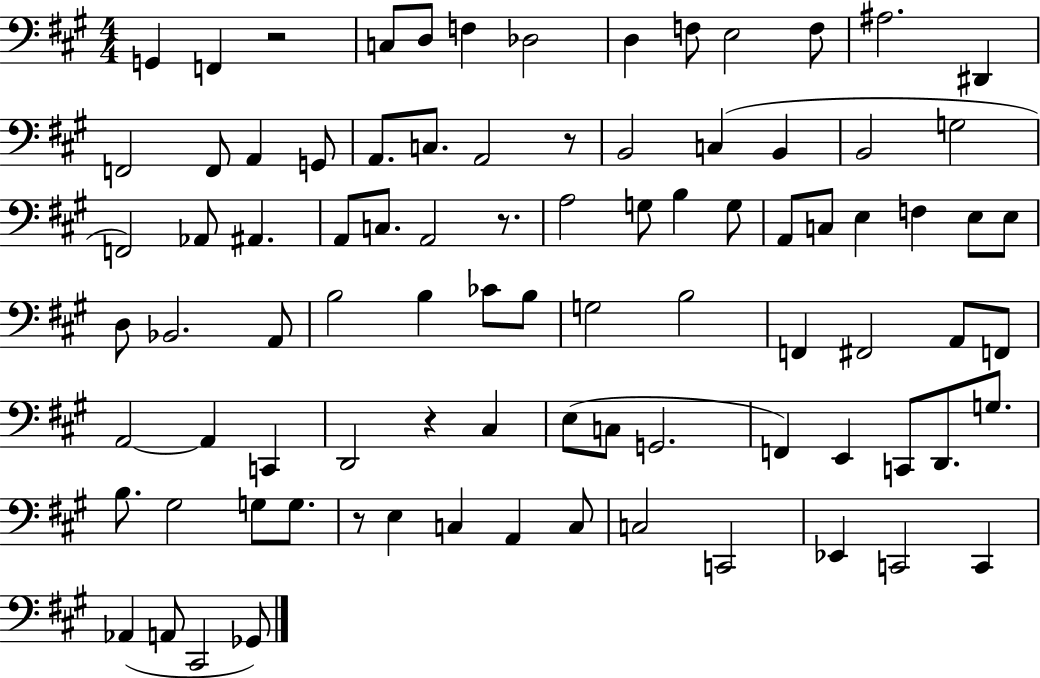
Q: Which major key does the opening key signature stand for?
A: A major